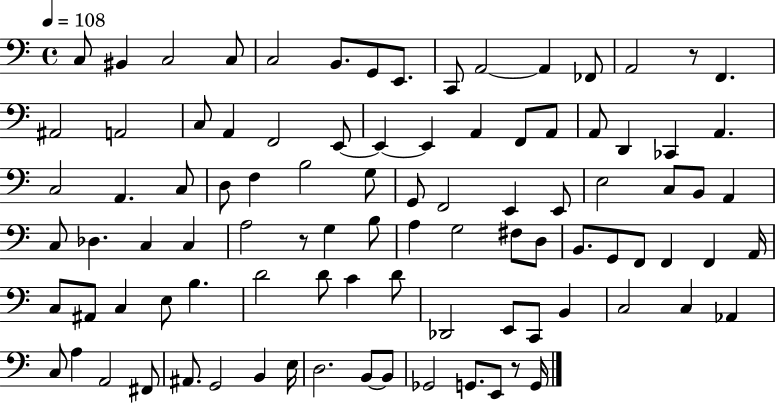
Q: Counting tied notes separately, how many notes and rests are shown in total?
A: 95